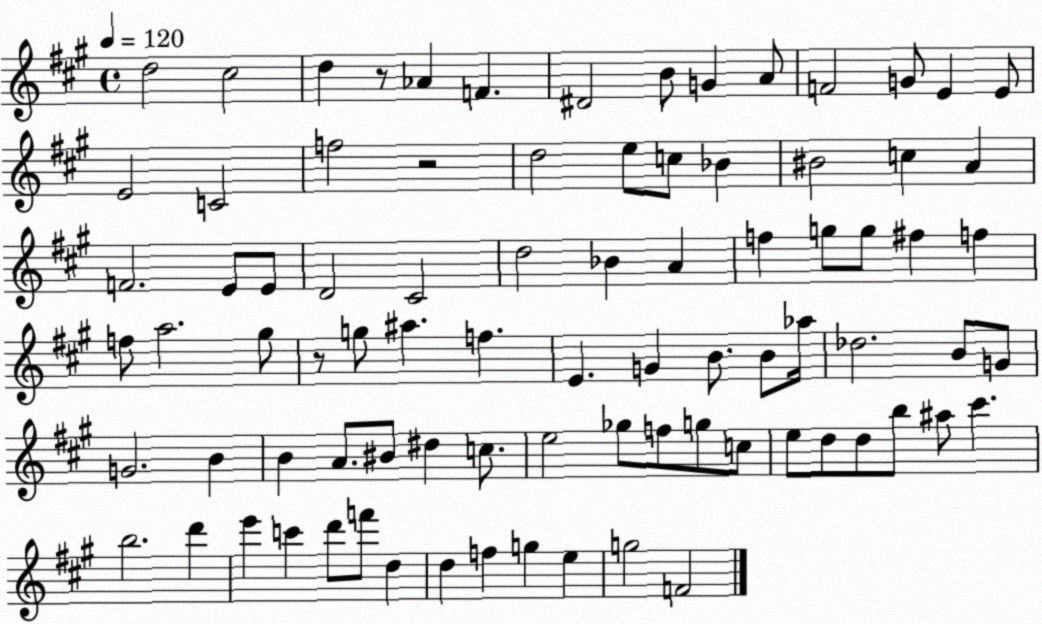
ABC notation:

X:1
T:
M:C
L:1/8
Q:1/4=120
K:A
d4 c4 | d2 z _A2 =F3 | ^D4 B =G2 A | =F4 =G E2 E |
E4 =C4 | =f4 z4 | d4 e =c _B2 | ^B4 =c2 A2 |
=F6 E E | D4 C4 | d4 _B2 A2 | =f2 =g =g ^f2 =f2 |
=f a6 g | z =g ^a3 =f3 | E3 =G2 B3/2 B _a/2 | _d6 B =G |
=G6 B2 | B2 A3/2 ^B ^d2 =c3/2 | e4 _g =f =g =c | e d d b ^a c'3 |
b6 d'2 | e'2 =c'2 d' =f' d2 | d2 =f2 =g2 e2 | =g4 =F4 |]